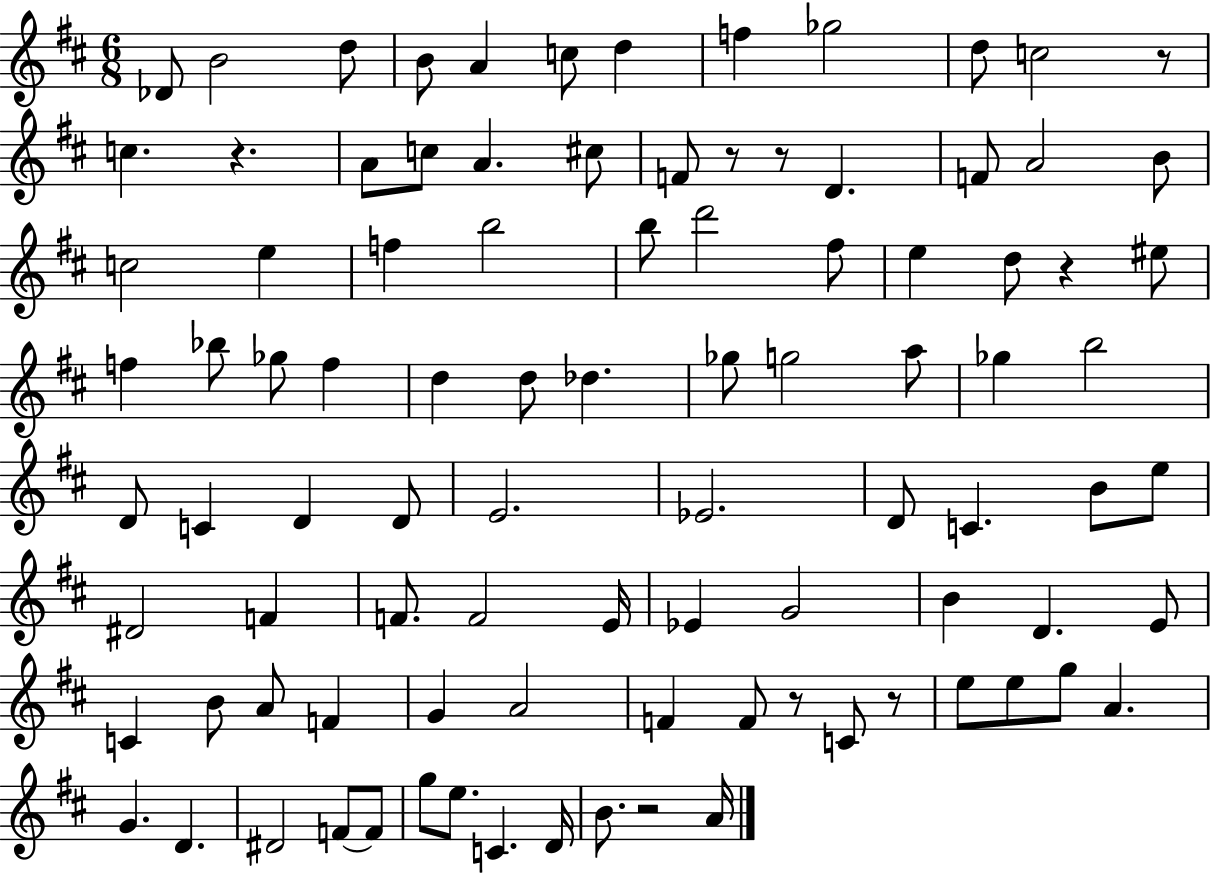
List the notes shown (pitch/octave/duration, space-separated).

Db4/e B4/h D5/e B4/e A4/q C5/e D5/q F5/q Gb5/h D5/e C5/h R/e C5/q. R/q. A4/e C5/e A4/q. C#5/e F4/e R/e R/e D4/q. F4/e A4/h B4/e C5/h E5/q F5/q B5/h B5/e D6/h F#5/e E5/q D5/e R/q E#5/e F5/q Bb5/e Gb5/e F5/q D5/q D5/e Db5/q. Gb5/e G5/h A5/e Gb5/q B5/h D4/e C4/q D4/q D4/e E4/h. Eb4/h. D4/e C4/q. B4/e E5/e D#4/h F4/q F4/e. F4/h E4/s Eb4/q G4/h B4/q D4/q. E4/e C4/q B4/e A4/e F4/q G4/q A4/h F4/q F4/e R/e C4/e R/e E5/e E5/e G5/e A4/q. G4/q. D4/q. D#4/h F4/e F4/e G5/e E5/e. C4/q. D4/s B4/e. R/h A4/s